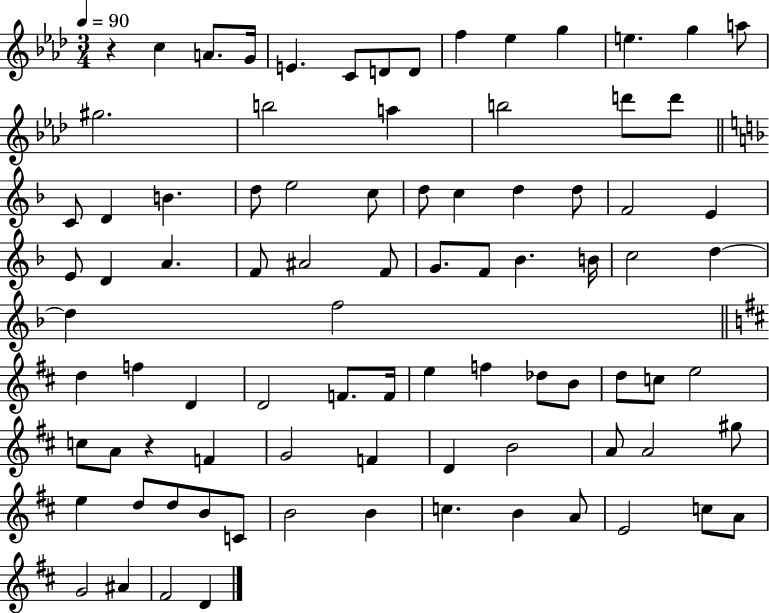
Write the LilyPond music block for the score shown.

{
  \clef treble
  \numericTimeSignature
  \time 3/4
  \key aes \major
  \tempo 4 = 90
  r4 c''4 a'8. g'16 | e'4. c'8 d'8 d'8 | f''4 ees''4 g''4 | e''4. g''4 a''8 | \break gis''2. | b''2 a''4 | b''2 d'''8 d'''8 | \bar "||" \break \key f \major c'8 d'4 b'4. | d''8 e''2 c''8 | d''8 c''4 d''4 d''8 | f'2 e'4 | \break e'8 d'4 a'4. | f'8 ais'2 f'8 | g'8. f'8 bes'4. b'16 | c''2 d''4~ | \break d''4 f''2 | \bar "||" \break \key d \major d''4 f''4 d'4 | d'2 f'8. f'16 | e''4 f''4 des''8 b'8 | d''8 c''8 e''2 | \break c''8 a'8 r4 f'4 | g'2 f'4 | d'4 b'2 | a'8 a'2 gis''8 | \break e''4 d''8 d''8 b'8 c'8 | b'2 b'4 | c''4. b'4 a'8 | e'2 c''8 a'8 | \break g'2 ais'4 | fis'2 d'4 | \bar "|."
}